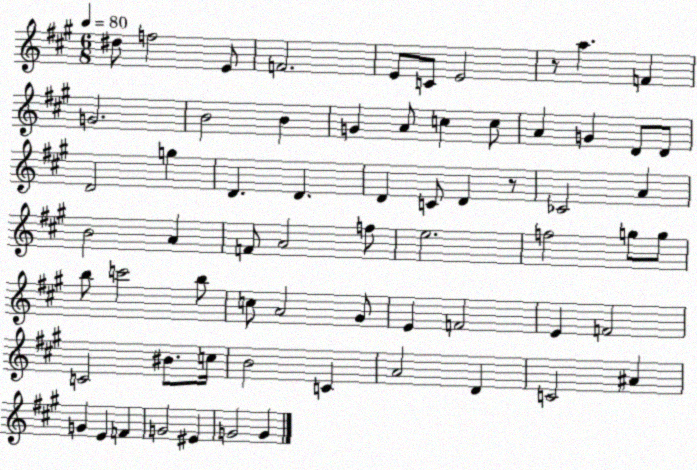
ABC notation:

X:1
T:
M:6/8
L:1/8
Q:1/4=80
K:A
^d =f4 E | =F6 | E =C E4 | z a3 =F2 |
=G6 | B4 B2 | =G2 A =c2 =c | A2 =G2 D D |
D4 =g2 | D3 D3 | D2 =C D2 z | _C4 A2 |
B4 A2 | =F A4 =f | e6 | =f4 =g =g |
b =c'4 b | =c A4 G | E2 =F4 | E2 =F4 |
=C4 ^B3/2 =c/2 | B4 =C2 | A4 D2 | =C4 ^A2 |
=G2 E2 =F2 | =G4 ^E2 | =G4 =G2 |]